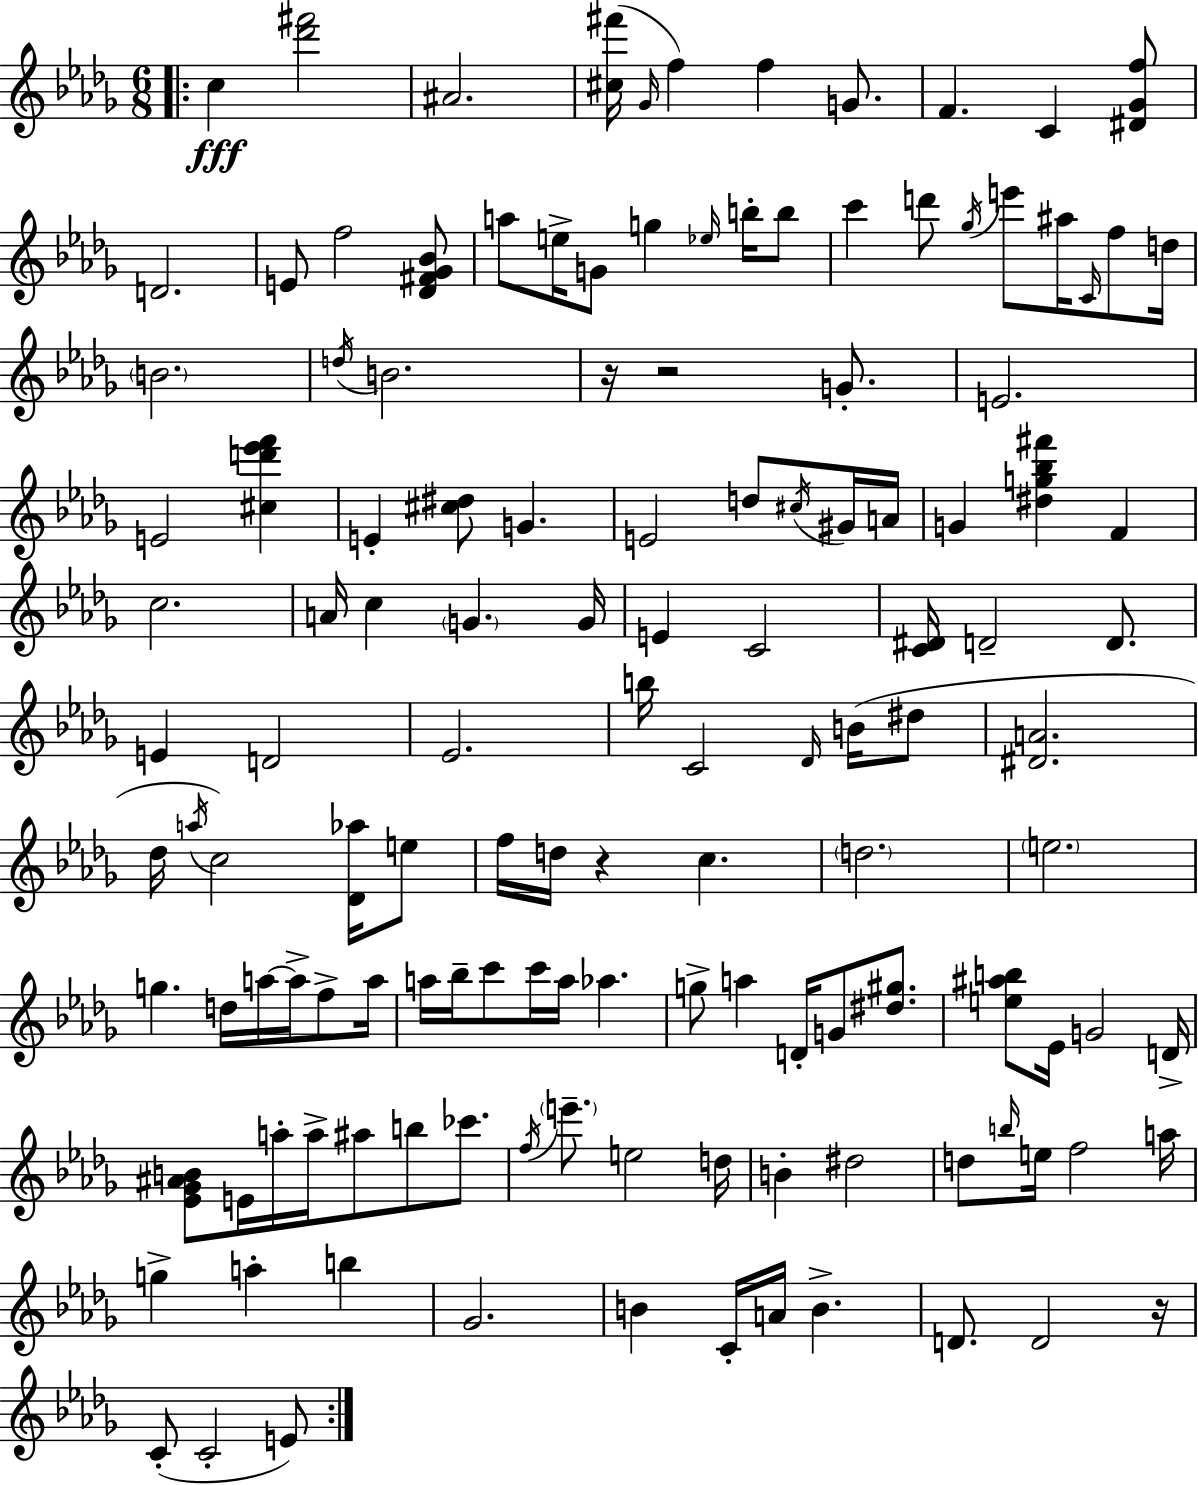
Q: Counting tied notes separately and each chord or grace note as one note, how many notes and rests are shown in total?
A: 133